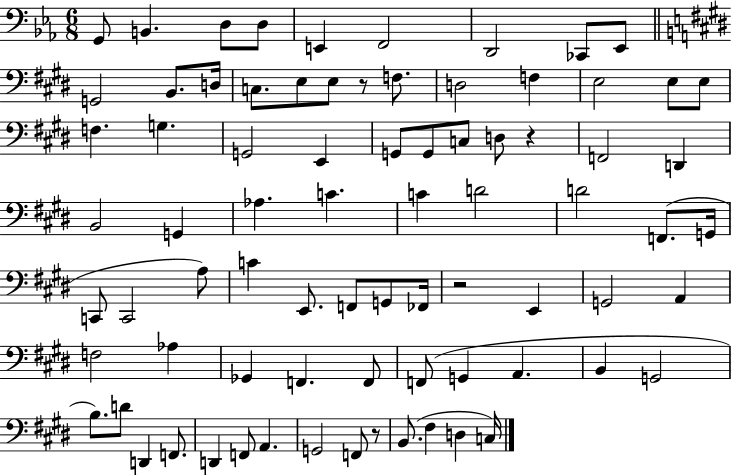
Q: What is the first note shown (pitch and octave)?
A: G2